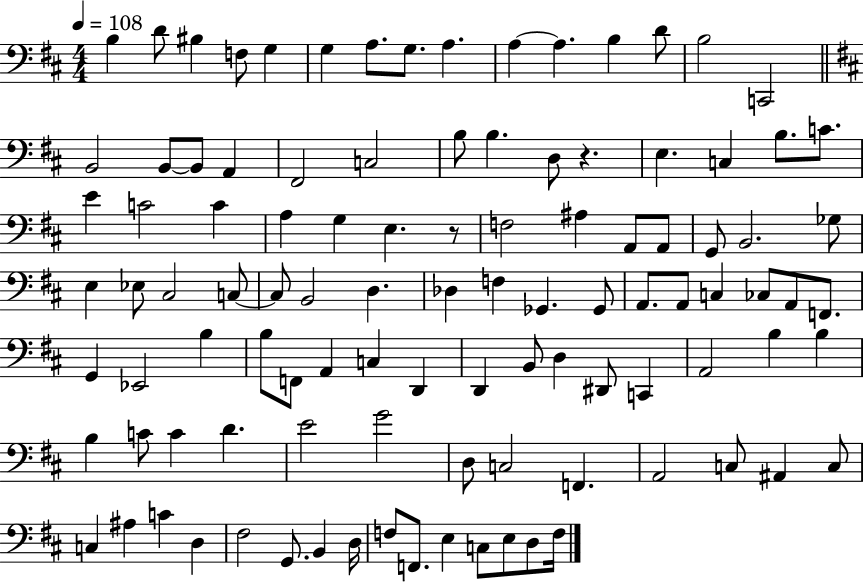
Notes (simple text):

B3/q D4/e B#3/q F3/e G3/q G3/q A3/e. G3/e. A3/q. A3/q A3/q. B3/q D4/e B3/h C2/h B2/h B2/e B2/e A2/q F#2/h C3/h B3/e B3/q. D3/e R/q. E3/q. C3/q B3/e. C4/e. E4/q C4/h C4/q A3/q G3/q E3/q. R/e F3/h A#3/q A2/e A2/e G2/e B2/h. Gb3/e E3/q Eb3/e C#3/h C3/e C3/e B2/h D3/q. Db3/q F3/q Gb2/q. Gb2/e A2/e. A2/e C3/q Cb3/e A2/e F2/e. G2/q Eb2/h B3/q B3/e F2/e A2/q C3/q D2/q D2/q B2/e D3/q D#2/e C2/q A2/h B3/q B3/q B3/q C4/e C4/q D4/q. E4/h G4/h D3/e C3/h F2/q. A2/h C3/e A#2/q C3/e C3/q A#3/q C4/q D3/q F#3/h G2/e. B2/q D3/s F3/e F2/e. E3/q C3/e E3/e D3/e F3/s